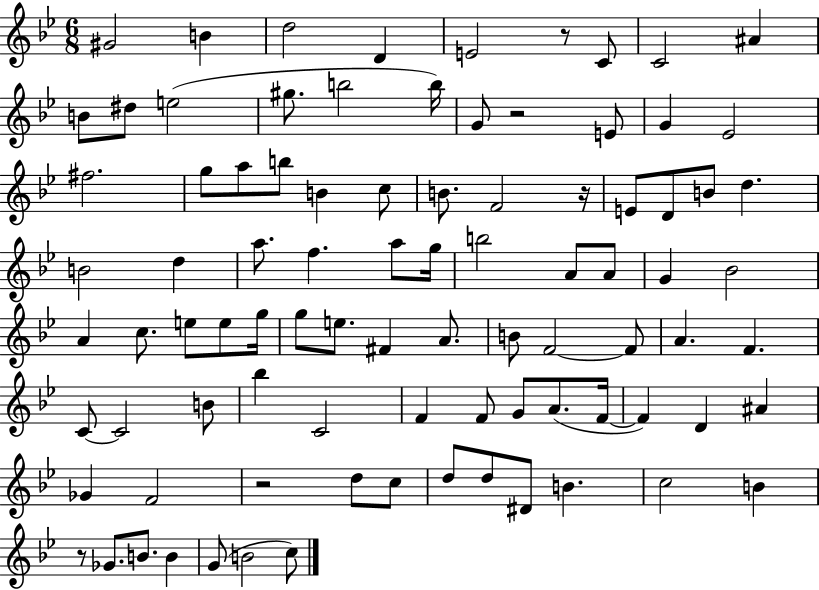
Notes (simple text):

G#4/h B4/q D5/h D4/q E4/h R/e C4/e C4/h A#4/q B4/e D#5/e E5/h G#5/e. B5/h B5/s G4/e R/h E4/e G4/q Eb4/h F#5/h. G5/e A5/e B5/e B4/q C5/e B4/e. F4/h R/s E4/e D4/e B4/e D5/q. B4/h D5/q A5/e. F5/q. A5/e G5/s B5/h A4/e A4/e G4/q Bb4/h A4/q C5/e. E5/e E5/e G5/s G5/e E5/e. F#4/q A4/e. B4/e F4/h F4/e A4/q. F4/q. C4/e C4/h B4/e Bb5/q C4/h F4/q F4/e G4/e A4/e. F4/s F4/q D4/q A#4/q Gb4/q F4/h R/h D5/e C5/e D5/e D5/e D#4/e B4/q. C5/h B4/q R/e Gb4/e. B4/e. B4/q G4/e B4/h C5/e